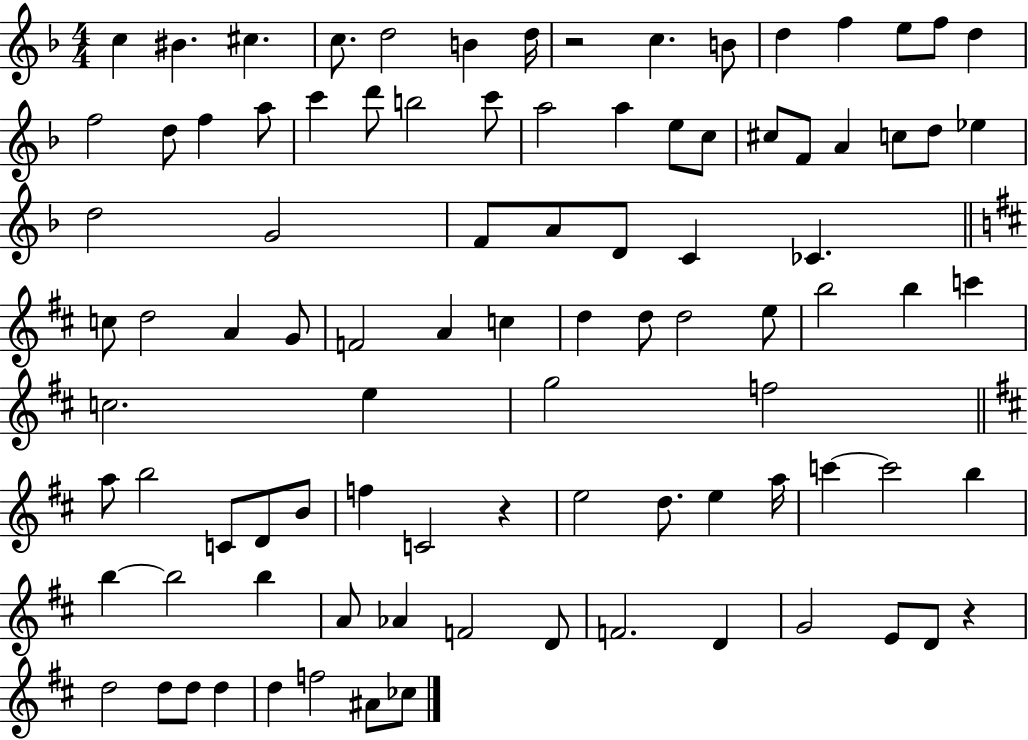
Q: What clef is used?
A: treble